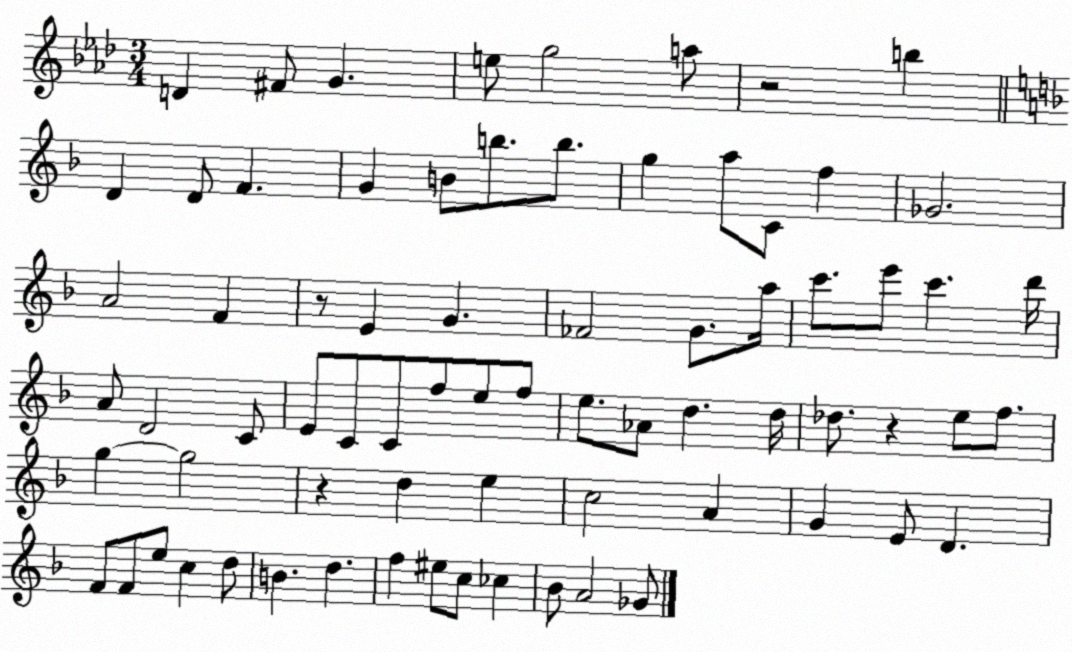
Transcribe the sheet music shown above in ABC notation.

X:1
T:
M:3/4
L:1/8
K:Ab
=D2 ^F G3 | =e g4 =a | z4 =b2 ||
K:Dm
D2 D F3 | G2 =B =b3/2 =b3/2 | g2 a C f2 | _G6 |
A4 F2 | z E2 G3 | _F4 G3/2 a/2 | c'3/2 e' c'3 d'/2 |
A D4 C | E C C f e f | e3/2 _A d3 d/2 | _d3/2 z2 e f3/2 |
g2- g4 | z2 d2 e2 | c4 A2 | G2 E D3 |
F F e c2 d | =B3 d3 | f2 ^e c _c2 | B A4 _G |]